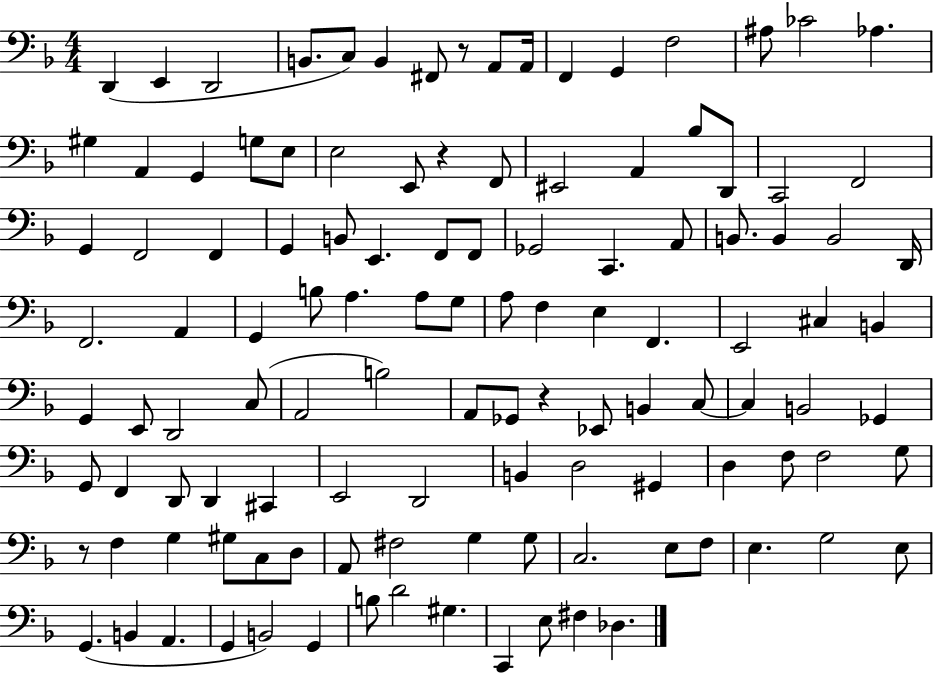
{
  \clef bass
  \numericTimeSignature
  \time 4/4
  \key f \major
  d,4( e,4 d,2 | b,8. c8) b,4 fis,8 r8 a,8 a,16 | f,4 g,4 f2 | ais8 ces'2 aes4. | \break gis4 a,4 g,4 g8 e8 | e2 e,8 r4 f,8 | eis,2 a,4 bes8 d,8 | c,2 f,2 | \break g,4 f,2 f,4 | g,4 b,8 e,4. f,8 f,8 | ges,2 c,4. a,8 | b,8. b,4 b,2 d,16 | \break f,2. a,4 | g,4 b8 a4. a8 g8 | a8 f4 e4 f,4. | e,2 cis4 b,4 | \break g,4 e,8 d,2 c8( | a,2 b2) | a,8 ges,8 r4 ees,8 b,4 c8~ | c4 b,2 ges,4 | \break g,8 f,4 d,8 d,4 cis,4 | e,2 d,2 | b,4 d2 gis,4 | d4 f8 f2 g8 | \break r8 f4 g4 gis8 c8 d8 | a,8 fis2 g4 g8 | c2. e8 f8 | e4. g2 e8 | \break g,4.( b,4 a,4. | g,4 b,2) g,4 | b8 d'2 gis4. | c,4 e8 fis4 des4. | \break \bar "|."
}